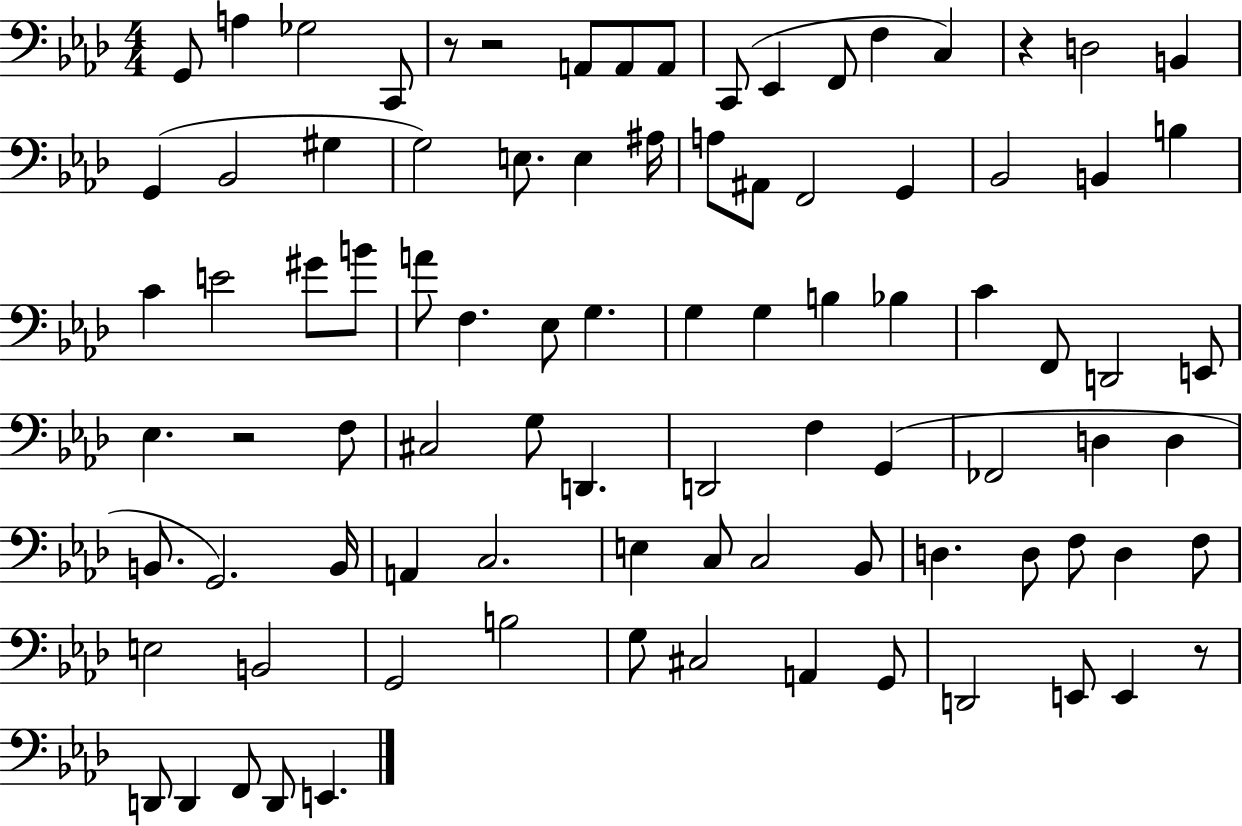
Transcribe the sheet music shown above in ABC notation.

X:1
T:
M:4/4
L:1/8
K:Ab clef=bass
G,, =A,2 _G,4 C,, | z z4 =A,, =A,, =A,, | (C,, E,,2 F,, F,2 C,2) | z2 =D,4 =B,,2 |
(G,,2 B,,4 ^G,2 | G,4) =E,3/2 =E,2 ^A,/2 | =A, ^A,, F,,4 G,,2 | B,,4 =B,,2 =B,2 |
C2 =E4 ^G =B | =A F,3 E, G,3 | G,2 G,2 =B,2 _B,2 | C2 F,, =D,,4 =E,, |
E,3 z4 F, | ^C,4 G, =D,,3 | =D,,4 F,2 (G,,2 | _F,,4 =D,2 =D,2 |
=B,,3/2 G,,6) =B,,/2 | =A,,2 C,6 | =E,2 C, C,4 B,, | =D,3 =D, F, =D,2 F, |
=E,4 =B,,4 | G,,4 =B,4 | G, ^C,4 =A,,2 G,, | =D,,4 =E,, =E,,2 z |
=D,, =D,,2 F,, =D,, =E,,3 |]